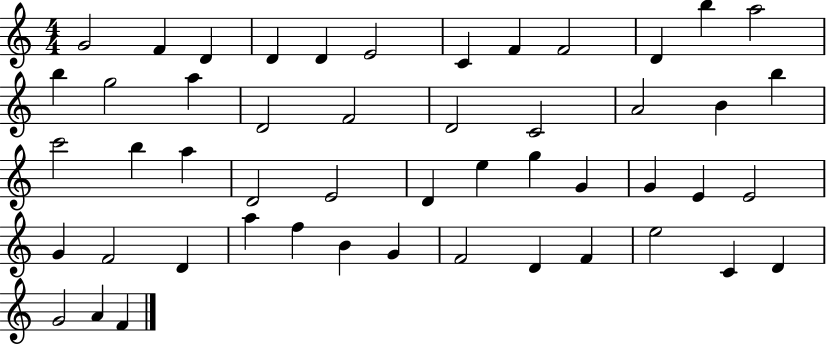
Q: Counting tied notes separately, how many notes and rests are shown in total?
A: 50